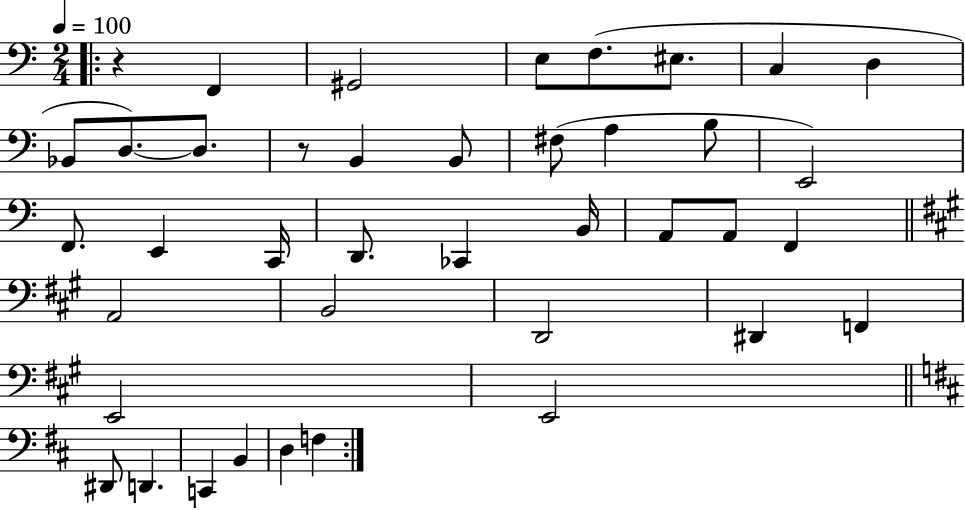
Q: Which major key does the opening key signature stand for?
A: C major